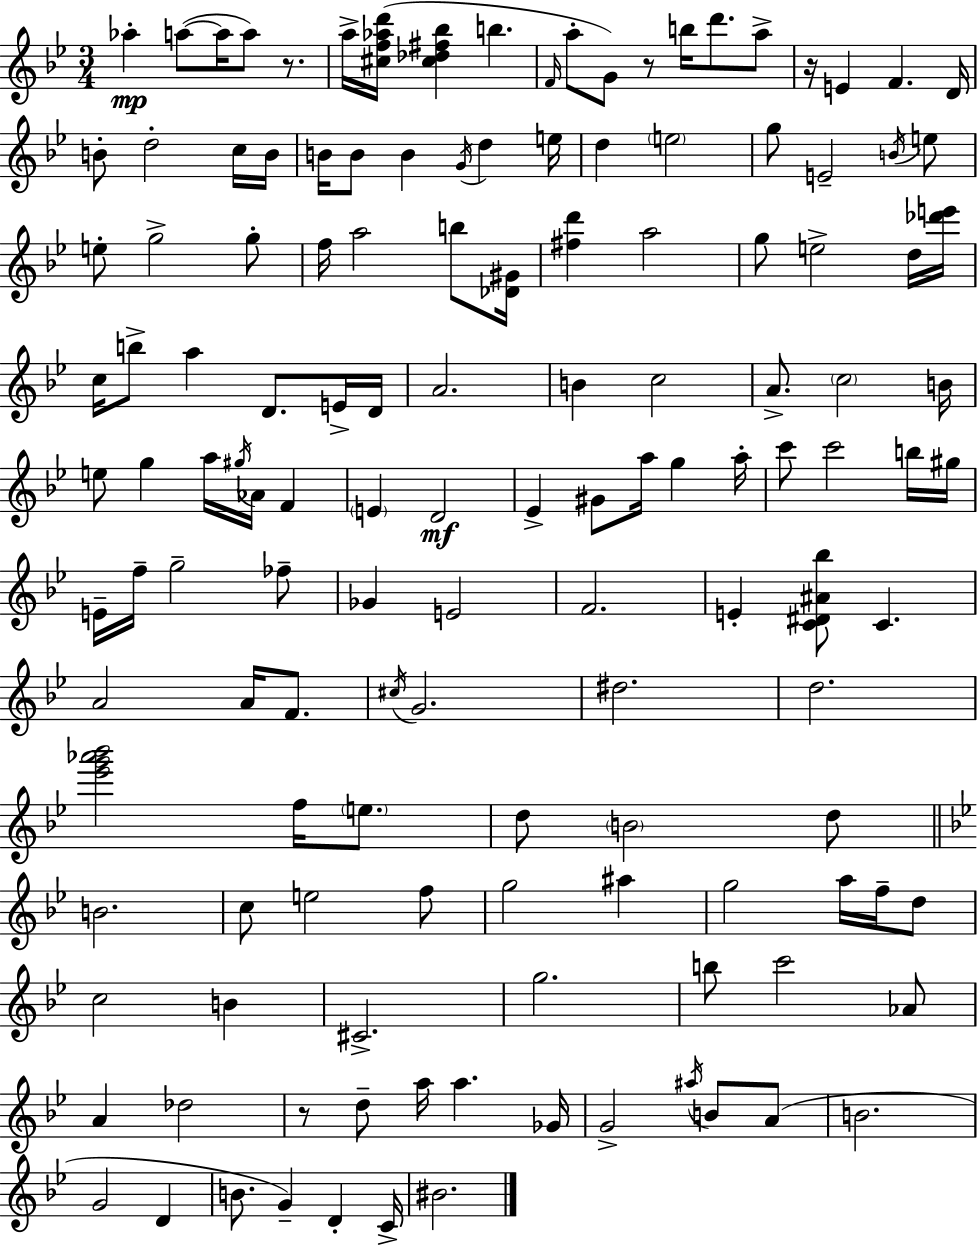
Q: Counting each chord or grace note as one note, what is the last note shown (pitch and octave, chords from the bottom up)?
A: B#4